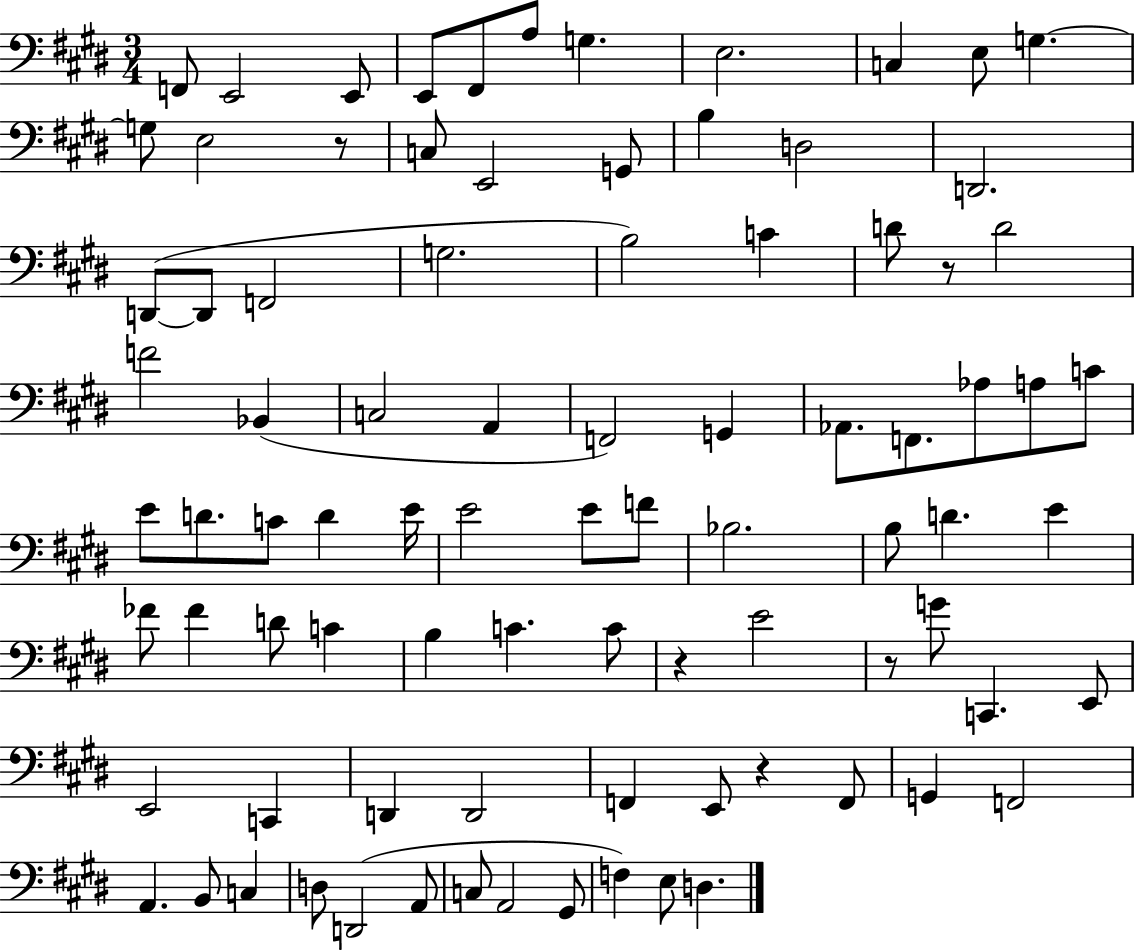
F2/e E2/h E2/e E2/e F#2/e A3/e G3/q. E3/h. C3/q E3/e G3/q. G3/e E3/h R/e C3/e E2/h G2/e B3/q D3/h D2/h. D2/e D2/e F2/h G3/h. B3/h C4/q D4/e R/e D4/h F4/h Bb2/q C3/h A2/q F2/h G2/q Ab2/e. F2/e. Ab3/e A3/e C4/e E4/e D4/e. C4/e D4/q E4/s E4/h E4/e F4/e Bb3/h. B3/e D4/q. E4/q Fb4/e Fb4/q D4/e C4/q B3/q C4/q. C4/e R/q E4/h R/e G4/e C2/q. E2/e E2/h C2/q D2/q D2/h F2/q E2/e R/q F2/e G2/q F2/h A2/q. B2/e C3/q D3/e D2/h A2/e C3/e A2/h G#2/e F3/q E3/e D3/q.